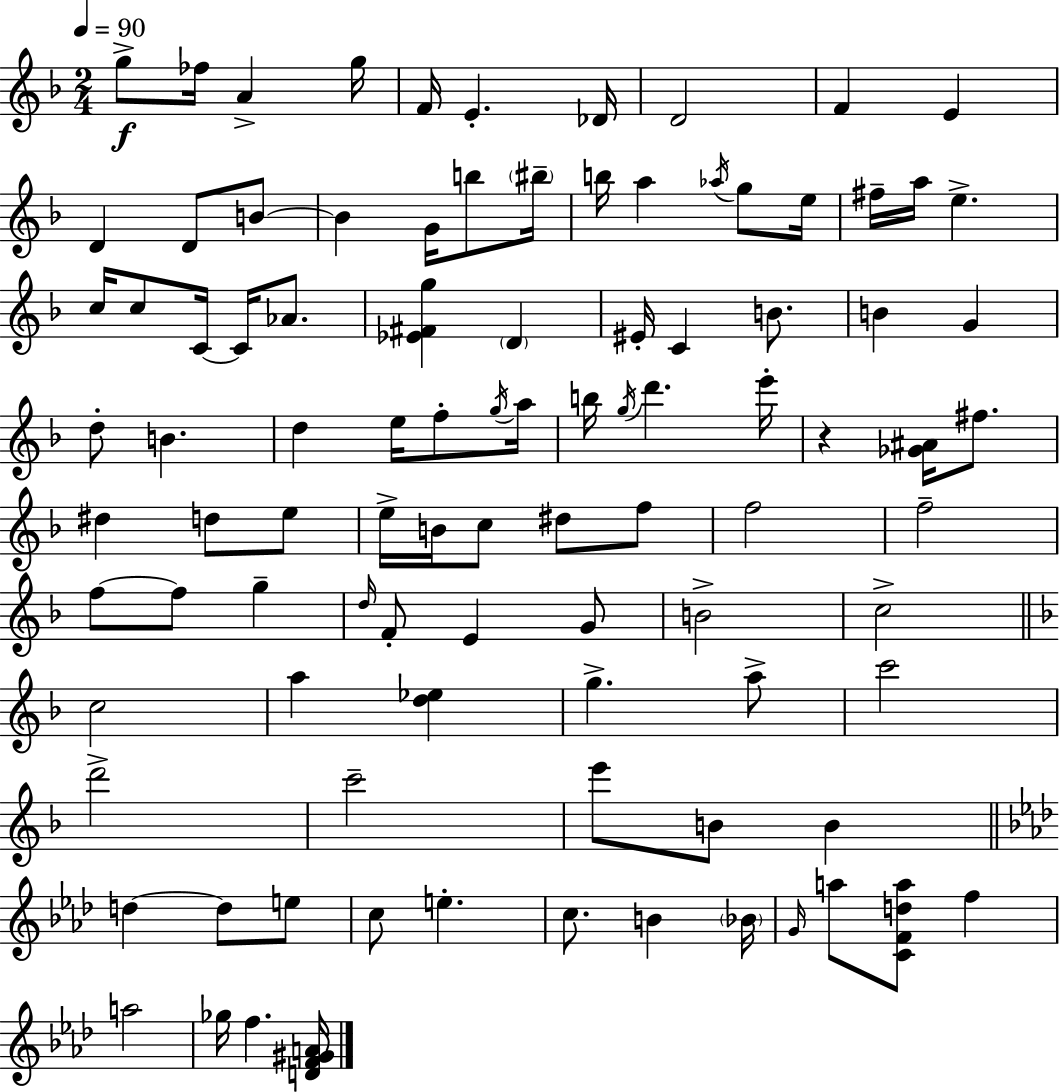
G5/e Fb5/s A4/q G5/s F4/s E4/q. Db4/s D4/h F4/q E4/q D4/q D4/e B4/e B4/q G4/s B5/e B#5/s B5/s A5/q {Ab5/s} G5/e E5/s F#5/s A5/s E5/q. C5/s C5/e C4/s C4/s Ab4/e. [Eb4,F#4,G5]/q D4/q E#4/s C4/q B4/e. B4/q G4/q D5/e B4/q. D5/q E5/s F5/e {G5/s} A5/s B5/s {G5/s} D6/q. E6/s R/q [Gb4,A#4]/s F#5/e. D#5/q D5/e E5/e E5/s B4/s C5/e D#5/e F5/e F5/h F5/h F5/e F5/e G5/q {D5/s} F4/e E4/q G4/e B4/h C5/h C5/h A5/q [D5,Eb5]/q G5/q. A5/e C6/h D6/h C6/h E6/e B4/e B4/q D5/q D5/e E5/e C5/e E5/q. C5/e. B4/q Bb4/s {G4/s} A5/e [C4,F4,D5,A5]/e F5/q A5/h Gb5/s F5/q. [D4,F4,G#4,A4]/s